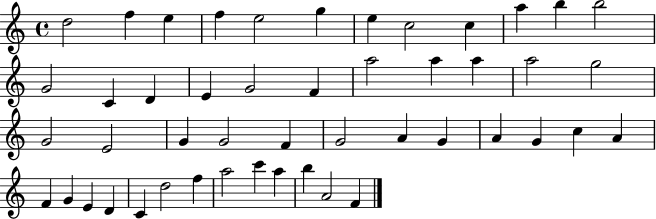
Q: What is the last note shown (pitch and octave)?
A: F4